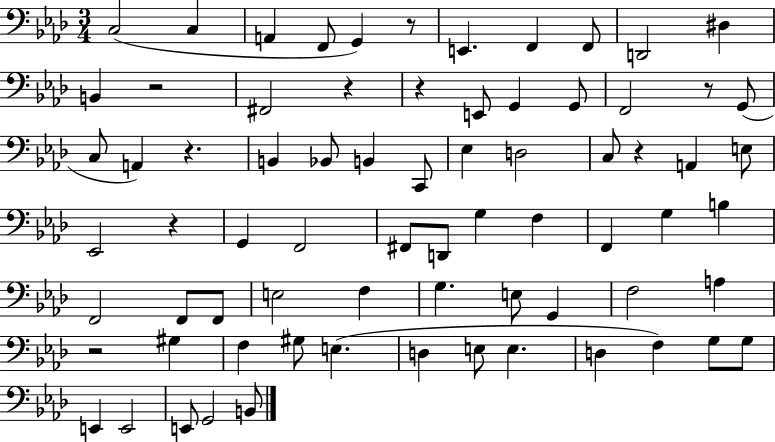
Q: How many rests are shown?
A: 9